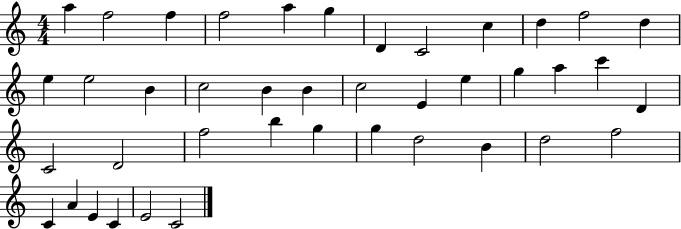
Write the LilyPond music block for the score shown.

{
  \clef treble
  \numericTimeSignature
  \time 4/4
  \key c \major
  a''4 f''2 f''4 | f''2 a''4 g''4 | d'4 c'2 c''4 | d''4 f''2 d''4 | \break e''4 e''2 b'4 | c''2 b'4 b'4 | c''2 e'4 e''4 | g''4 a''4 c'''4 d'4 | \break c'2 d'2 | f''2 b''4 g''4 | g''4 d''2 b'4 | d''2 f''2 | \break c'4 a'4 e'4 c'4 | e'2 c'2 | \bar "|."
}